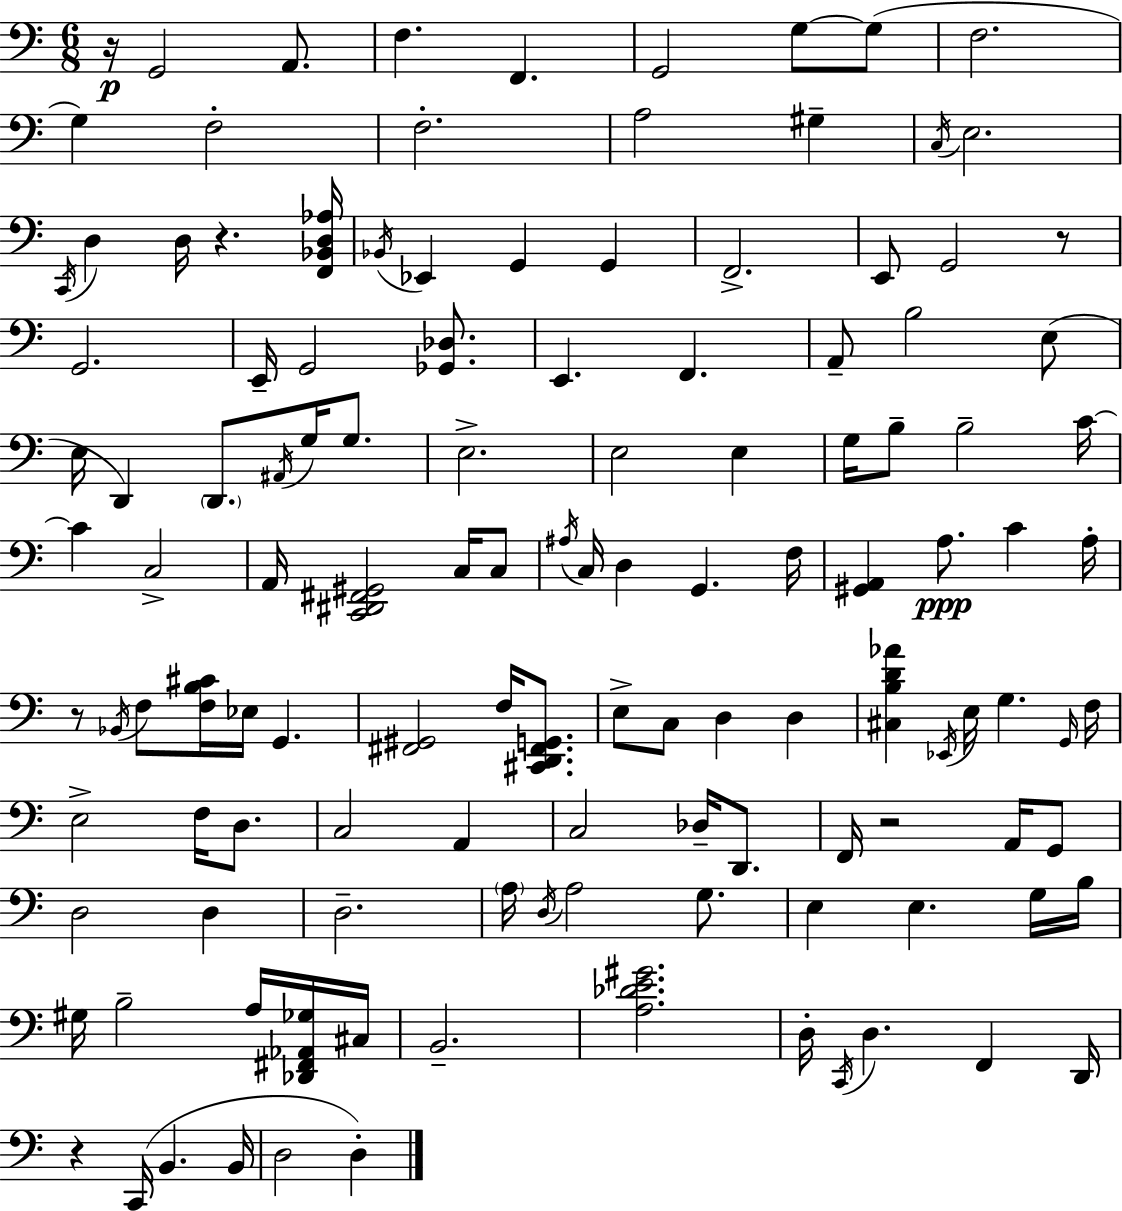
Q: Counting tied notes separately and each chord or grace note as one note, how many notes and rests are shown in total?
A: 126